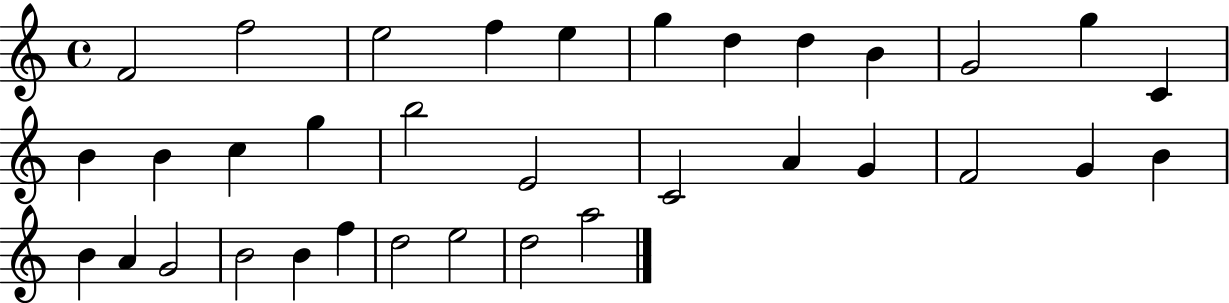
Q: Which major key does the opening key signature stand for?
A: C major